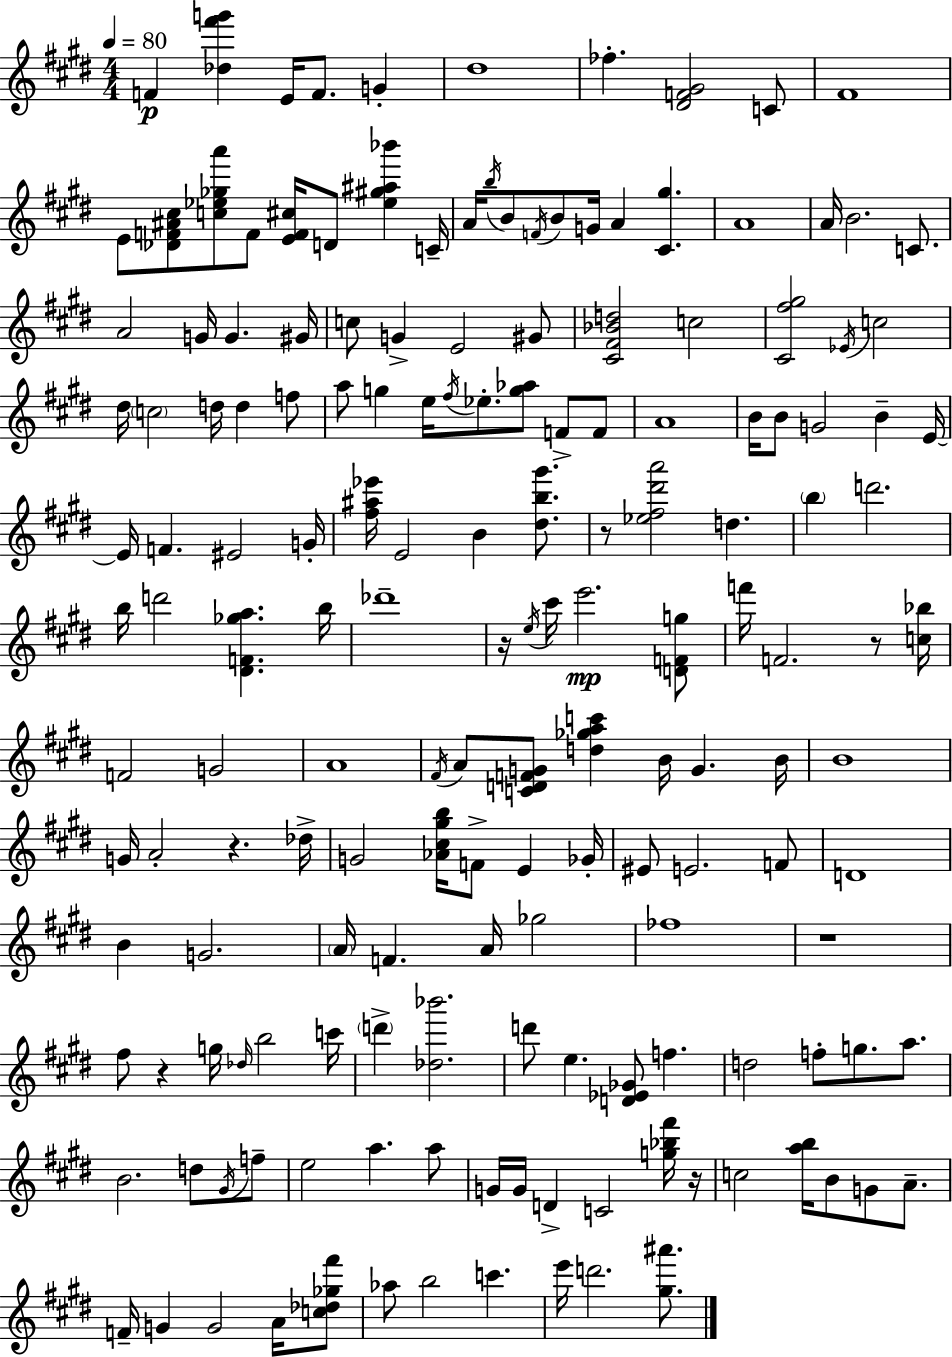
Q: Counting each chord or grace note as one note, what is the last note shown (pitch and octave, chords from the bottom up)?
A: [G#5,A#6]